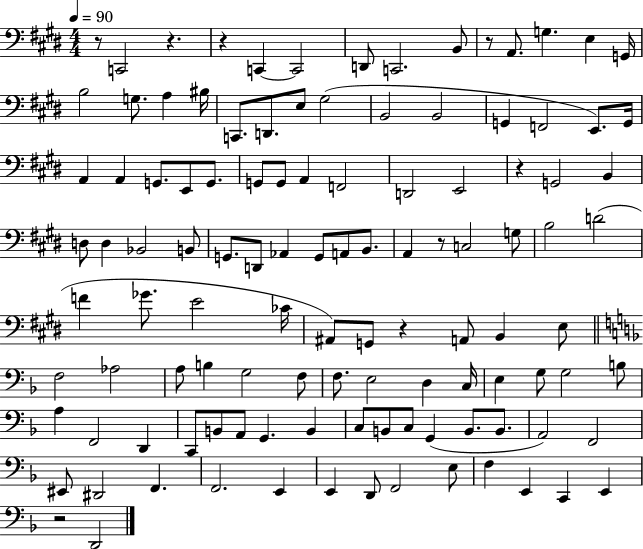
R/e C2/h R/q. R/q C2/q C2/h D2/e C2/h. B2/e R/e A2/e. G3/q. E3/q G2/s B3/h G3/e. A3/q B#3/s C2/e. D2/e. E3/e G#3/h B2/h B2/h G2/q F2/h E2/e. G2/s A2/q A2/q G2/e. E2/e G2/e. G2/e G2/e A2/q F2/h D2/h E2/h R/q G2/h B2/q D3/e D3/q Bb2/h B2/e G2/e. D2/e Ab2/q G2/e A2/e B2/e. A2/q R/e C3/h G3/e B3/h D4/h F4/q Gb4/e. E4/h Cb4/s A#2/e G2/e R/q A2/e B2/q E3/e F3/h Ab3/h A3/e B3/q G3/h F3/e F3/e. E3/h D3/q C3/s E3/q G3/e G3/h B3/e A3/q F2/h D2/q C2/e B2/e A2/e G2/q. B2/q C3/e B2/e C3/e G2/q B2/e. B2/e. A2/h F2/h E#2/e D#2/h F2/q. F2/h. E2/q E2/q D2/e F2/h E3/e F3/q E2/q C2/q E2/q R/h D2/h